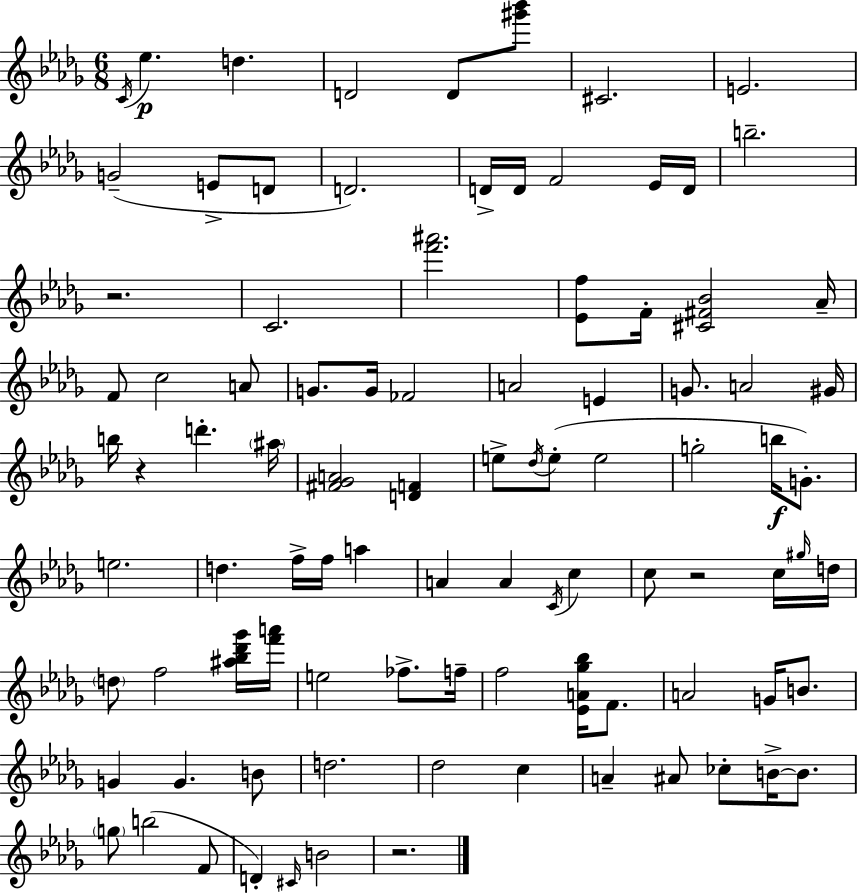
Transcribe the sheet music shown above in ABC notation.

X:1
T:
M:6/8
L:1/8
K:Bbm
{/C/2} !p!e3 =d3 | =D4 =D [^g'b'] | ^C6 | =E6 |
(!tenuto!=G4 !accent!=E =D | =D6) | !accent!=D/2 =D/2 F4 E/2 =D/2 | !tenuto!=b6 |
z6 | C6 | [f'^a']6 | [Ef] .F/2 [^C^FB]4 !tenuto!A/2 |
F c4 =A | =G3/2 =G/2 _F4 | =A4 =E2 | =G3/2 =A4 ^G/2 |
=b/2 z2 .=d'3 ^a/2 | [^FG=A]4 [=D=F]2 | !accent!=e {/d/2} (.=e =e4 | .=g4 !f!=b/2 .=G3/2) |
=e6 | =d3 !accent!f/2 f/2 =a2 | =A2 =A2 {/C/2} c2 | c z4 c/2 {^g/2} =d/2 |
=d f4 [^ab_d'g']/2 [f'=a']/2 | =e4 !accent!_f3/2 !tenuto!=f/2 | f4 [E=Agb]/2 F3/2 | =A4 =G/2 =B3/2 |
=G2 =G3 =B | =d6 | d4 c2 | !tenuto!=A2 ^A ._c !accent!=B/2- =B3/2 |
=g (=b4 F | .=D2) {^C/2} =B4 | z6 |]